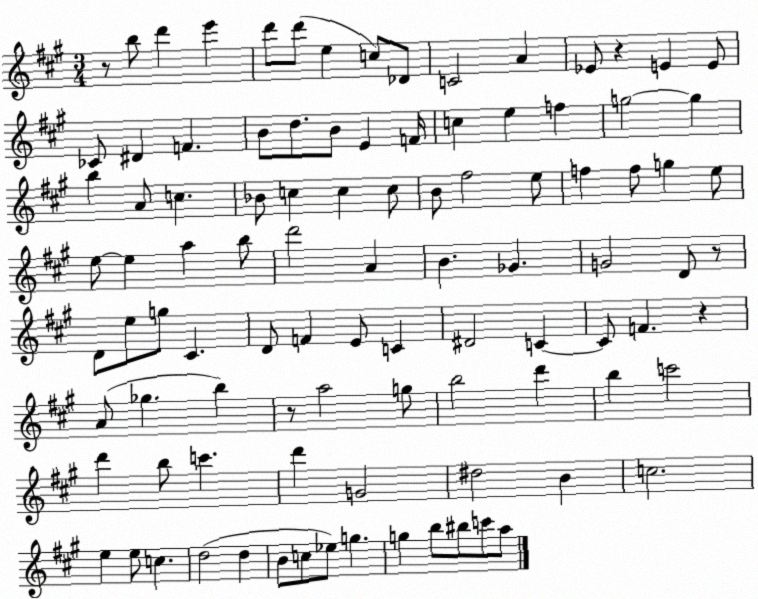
X:1
T:
M:3/4
L:1/8
K:A
z b d'2 e'2 | d' (d' e2 =c) _D | =C4 A2 | _E z2 =E2 =E |
_C ^D2 =F3 | B d3/2 B E2 =F/2 | =c2 e2 =f2 | =g4- =g2 |
b2 A =c3 | _B =c2 =c2 =c | B f4 e | =f2 =f =g2 e |
e- e2 a2 b | d'4 A2 | B3 _G3 | =G4 D z |
D e =g C3 | D =F2 E =C2 | ^D4 =C2- | =C =F3 z2 |
(A _g3 b2) | z a4 =g | b4 d'2 | b2 =c'4 |
d'2 b =c'3 | d'2 =G4 | ^d4 B2 | =c6 |
e2 e =c3 | (d4 d2 | B =c _e) =g3 | =g2 b ^b =c' a |]